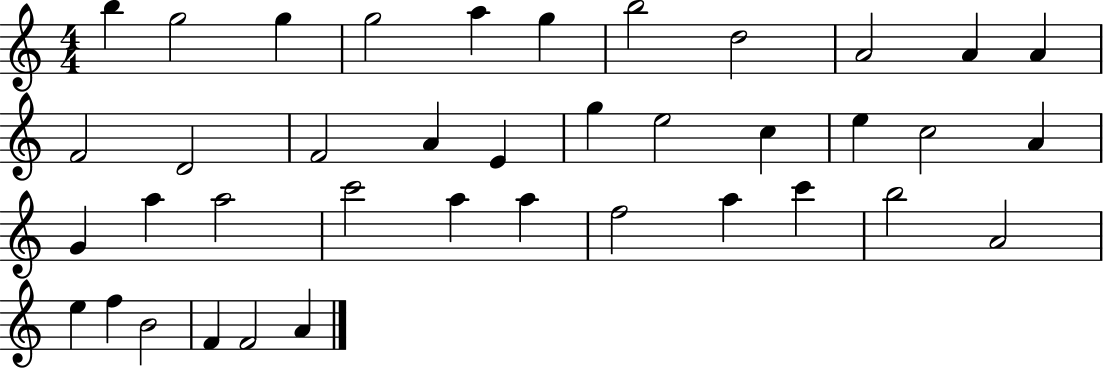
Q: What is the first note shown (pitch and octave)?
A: B5